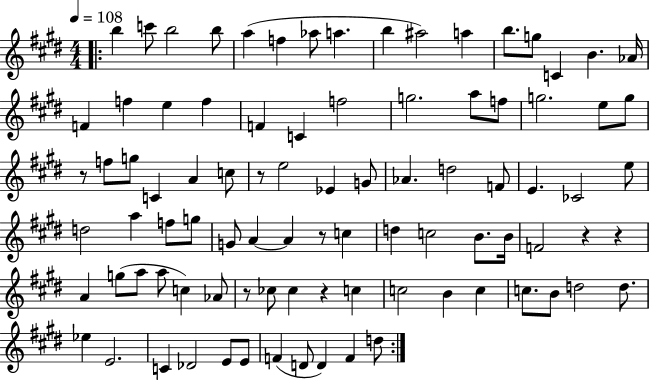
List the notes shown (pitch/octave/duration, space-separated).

B5/q C6/e B5/h B5/e A5/q F5/q Ab5/e A5/q. B5/q A#5/h A5/q B5/e. G5/e C4/q B4/q. Ab4/s F4/q F5/q E5/q F5/q F4/q C4/q F5/h G5/h. A5/e F5/e G5/h. E5/e G5/e R/e F5/e G5/e C4/q A4/q C5/e R/e E5/h Eb4/q G4/e Ab4/q. D5/h F4/e E4/q. Cb4/h E5/e D5/h A5/q F5/e G5/e G4/e A4/q A4/q R/e C5/q D5/q C5/h B4/e. B4/s F4/h R/q R/q A4/q G5/e A5/e A5/e C5/q Ab4/e R/e Cb5/e Cb5/q R/q C5/q C5/h B4/q C5/q C5/e. B4/e D5/h D5/e. Eb5/q E4/h. C4/q Db4/h E4/e E4/e F4/q D4/e D4/q F4/q D5/e